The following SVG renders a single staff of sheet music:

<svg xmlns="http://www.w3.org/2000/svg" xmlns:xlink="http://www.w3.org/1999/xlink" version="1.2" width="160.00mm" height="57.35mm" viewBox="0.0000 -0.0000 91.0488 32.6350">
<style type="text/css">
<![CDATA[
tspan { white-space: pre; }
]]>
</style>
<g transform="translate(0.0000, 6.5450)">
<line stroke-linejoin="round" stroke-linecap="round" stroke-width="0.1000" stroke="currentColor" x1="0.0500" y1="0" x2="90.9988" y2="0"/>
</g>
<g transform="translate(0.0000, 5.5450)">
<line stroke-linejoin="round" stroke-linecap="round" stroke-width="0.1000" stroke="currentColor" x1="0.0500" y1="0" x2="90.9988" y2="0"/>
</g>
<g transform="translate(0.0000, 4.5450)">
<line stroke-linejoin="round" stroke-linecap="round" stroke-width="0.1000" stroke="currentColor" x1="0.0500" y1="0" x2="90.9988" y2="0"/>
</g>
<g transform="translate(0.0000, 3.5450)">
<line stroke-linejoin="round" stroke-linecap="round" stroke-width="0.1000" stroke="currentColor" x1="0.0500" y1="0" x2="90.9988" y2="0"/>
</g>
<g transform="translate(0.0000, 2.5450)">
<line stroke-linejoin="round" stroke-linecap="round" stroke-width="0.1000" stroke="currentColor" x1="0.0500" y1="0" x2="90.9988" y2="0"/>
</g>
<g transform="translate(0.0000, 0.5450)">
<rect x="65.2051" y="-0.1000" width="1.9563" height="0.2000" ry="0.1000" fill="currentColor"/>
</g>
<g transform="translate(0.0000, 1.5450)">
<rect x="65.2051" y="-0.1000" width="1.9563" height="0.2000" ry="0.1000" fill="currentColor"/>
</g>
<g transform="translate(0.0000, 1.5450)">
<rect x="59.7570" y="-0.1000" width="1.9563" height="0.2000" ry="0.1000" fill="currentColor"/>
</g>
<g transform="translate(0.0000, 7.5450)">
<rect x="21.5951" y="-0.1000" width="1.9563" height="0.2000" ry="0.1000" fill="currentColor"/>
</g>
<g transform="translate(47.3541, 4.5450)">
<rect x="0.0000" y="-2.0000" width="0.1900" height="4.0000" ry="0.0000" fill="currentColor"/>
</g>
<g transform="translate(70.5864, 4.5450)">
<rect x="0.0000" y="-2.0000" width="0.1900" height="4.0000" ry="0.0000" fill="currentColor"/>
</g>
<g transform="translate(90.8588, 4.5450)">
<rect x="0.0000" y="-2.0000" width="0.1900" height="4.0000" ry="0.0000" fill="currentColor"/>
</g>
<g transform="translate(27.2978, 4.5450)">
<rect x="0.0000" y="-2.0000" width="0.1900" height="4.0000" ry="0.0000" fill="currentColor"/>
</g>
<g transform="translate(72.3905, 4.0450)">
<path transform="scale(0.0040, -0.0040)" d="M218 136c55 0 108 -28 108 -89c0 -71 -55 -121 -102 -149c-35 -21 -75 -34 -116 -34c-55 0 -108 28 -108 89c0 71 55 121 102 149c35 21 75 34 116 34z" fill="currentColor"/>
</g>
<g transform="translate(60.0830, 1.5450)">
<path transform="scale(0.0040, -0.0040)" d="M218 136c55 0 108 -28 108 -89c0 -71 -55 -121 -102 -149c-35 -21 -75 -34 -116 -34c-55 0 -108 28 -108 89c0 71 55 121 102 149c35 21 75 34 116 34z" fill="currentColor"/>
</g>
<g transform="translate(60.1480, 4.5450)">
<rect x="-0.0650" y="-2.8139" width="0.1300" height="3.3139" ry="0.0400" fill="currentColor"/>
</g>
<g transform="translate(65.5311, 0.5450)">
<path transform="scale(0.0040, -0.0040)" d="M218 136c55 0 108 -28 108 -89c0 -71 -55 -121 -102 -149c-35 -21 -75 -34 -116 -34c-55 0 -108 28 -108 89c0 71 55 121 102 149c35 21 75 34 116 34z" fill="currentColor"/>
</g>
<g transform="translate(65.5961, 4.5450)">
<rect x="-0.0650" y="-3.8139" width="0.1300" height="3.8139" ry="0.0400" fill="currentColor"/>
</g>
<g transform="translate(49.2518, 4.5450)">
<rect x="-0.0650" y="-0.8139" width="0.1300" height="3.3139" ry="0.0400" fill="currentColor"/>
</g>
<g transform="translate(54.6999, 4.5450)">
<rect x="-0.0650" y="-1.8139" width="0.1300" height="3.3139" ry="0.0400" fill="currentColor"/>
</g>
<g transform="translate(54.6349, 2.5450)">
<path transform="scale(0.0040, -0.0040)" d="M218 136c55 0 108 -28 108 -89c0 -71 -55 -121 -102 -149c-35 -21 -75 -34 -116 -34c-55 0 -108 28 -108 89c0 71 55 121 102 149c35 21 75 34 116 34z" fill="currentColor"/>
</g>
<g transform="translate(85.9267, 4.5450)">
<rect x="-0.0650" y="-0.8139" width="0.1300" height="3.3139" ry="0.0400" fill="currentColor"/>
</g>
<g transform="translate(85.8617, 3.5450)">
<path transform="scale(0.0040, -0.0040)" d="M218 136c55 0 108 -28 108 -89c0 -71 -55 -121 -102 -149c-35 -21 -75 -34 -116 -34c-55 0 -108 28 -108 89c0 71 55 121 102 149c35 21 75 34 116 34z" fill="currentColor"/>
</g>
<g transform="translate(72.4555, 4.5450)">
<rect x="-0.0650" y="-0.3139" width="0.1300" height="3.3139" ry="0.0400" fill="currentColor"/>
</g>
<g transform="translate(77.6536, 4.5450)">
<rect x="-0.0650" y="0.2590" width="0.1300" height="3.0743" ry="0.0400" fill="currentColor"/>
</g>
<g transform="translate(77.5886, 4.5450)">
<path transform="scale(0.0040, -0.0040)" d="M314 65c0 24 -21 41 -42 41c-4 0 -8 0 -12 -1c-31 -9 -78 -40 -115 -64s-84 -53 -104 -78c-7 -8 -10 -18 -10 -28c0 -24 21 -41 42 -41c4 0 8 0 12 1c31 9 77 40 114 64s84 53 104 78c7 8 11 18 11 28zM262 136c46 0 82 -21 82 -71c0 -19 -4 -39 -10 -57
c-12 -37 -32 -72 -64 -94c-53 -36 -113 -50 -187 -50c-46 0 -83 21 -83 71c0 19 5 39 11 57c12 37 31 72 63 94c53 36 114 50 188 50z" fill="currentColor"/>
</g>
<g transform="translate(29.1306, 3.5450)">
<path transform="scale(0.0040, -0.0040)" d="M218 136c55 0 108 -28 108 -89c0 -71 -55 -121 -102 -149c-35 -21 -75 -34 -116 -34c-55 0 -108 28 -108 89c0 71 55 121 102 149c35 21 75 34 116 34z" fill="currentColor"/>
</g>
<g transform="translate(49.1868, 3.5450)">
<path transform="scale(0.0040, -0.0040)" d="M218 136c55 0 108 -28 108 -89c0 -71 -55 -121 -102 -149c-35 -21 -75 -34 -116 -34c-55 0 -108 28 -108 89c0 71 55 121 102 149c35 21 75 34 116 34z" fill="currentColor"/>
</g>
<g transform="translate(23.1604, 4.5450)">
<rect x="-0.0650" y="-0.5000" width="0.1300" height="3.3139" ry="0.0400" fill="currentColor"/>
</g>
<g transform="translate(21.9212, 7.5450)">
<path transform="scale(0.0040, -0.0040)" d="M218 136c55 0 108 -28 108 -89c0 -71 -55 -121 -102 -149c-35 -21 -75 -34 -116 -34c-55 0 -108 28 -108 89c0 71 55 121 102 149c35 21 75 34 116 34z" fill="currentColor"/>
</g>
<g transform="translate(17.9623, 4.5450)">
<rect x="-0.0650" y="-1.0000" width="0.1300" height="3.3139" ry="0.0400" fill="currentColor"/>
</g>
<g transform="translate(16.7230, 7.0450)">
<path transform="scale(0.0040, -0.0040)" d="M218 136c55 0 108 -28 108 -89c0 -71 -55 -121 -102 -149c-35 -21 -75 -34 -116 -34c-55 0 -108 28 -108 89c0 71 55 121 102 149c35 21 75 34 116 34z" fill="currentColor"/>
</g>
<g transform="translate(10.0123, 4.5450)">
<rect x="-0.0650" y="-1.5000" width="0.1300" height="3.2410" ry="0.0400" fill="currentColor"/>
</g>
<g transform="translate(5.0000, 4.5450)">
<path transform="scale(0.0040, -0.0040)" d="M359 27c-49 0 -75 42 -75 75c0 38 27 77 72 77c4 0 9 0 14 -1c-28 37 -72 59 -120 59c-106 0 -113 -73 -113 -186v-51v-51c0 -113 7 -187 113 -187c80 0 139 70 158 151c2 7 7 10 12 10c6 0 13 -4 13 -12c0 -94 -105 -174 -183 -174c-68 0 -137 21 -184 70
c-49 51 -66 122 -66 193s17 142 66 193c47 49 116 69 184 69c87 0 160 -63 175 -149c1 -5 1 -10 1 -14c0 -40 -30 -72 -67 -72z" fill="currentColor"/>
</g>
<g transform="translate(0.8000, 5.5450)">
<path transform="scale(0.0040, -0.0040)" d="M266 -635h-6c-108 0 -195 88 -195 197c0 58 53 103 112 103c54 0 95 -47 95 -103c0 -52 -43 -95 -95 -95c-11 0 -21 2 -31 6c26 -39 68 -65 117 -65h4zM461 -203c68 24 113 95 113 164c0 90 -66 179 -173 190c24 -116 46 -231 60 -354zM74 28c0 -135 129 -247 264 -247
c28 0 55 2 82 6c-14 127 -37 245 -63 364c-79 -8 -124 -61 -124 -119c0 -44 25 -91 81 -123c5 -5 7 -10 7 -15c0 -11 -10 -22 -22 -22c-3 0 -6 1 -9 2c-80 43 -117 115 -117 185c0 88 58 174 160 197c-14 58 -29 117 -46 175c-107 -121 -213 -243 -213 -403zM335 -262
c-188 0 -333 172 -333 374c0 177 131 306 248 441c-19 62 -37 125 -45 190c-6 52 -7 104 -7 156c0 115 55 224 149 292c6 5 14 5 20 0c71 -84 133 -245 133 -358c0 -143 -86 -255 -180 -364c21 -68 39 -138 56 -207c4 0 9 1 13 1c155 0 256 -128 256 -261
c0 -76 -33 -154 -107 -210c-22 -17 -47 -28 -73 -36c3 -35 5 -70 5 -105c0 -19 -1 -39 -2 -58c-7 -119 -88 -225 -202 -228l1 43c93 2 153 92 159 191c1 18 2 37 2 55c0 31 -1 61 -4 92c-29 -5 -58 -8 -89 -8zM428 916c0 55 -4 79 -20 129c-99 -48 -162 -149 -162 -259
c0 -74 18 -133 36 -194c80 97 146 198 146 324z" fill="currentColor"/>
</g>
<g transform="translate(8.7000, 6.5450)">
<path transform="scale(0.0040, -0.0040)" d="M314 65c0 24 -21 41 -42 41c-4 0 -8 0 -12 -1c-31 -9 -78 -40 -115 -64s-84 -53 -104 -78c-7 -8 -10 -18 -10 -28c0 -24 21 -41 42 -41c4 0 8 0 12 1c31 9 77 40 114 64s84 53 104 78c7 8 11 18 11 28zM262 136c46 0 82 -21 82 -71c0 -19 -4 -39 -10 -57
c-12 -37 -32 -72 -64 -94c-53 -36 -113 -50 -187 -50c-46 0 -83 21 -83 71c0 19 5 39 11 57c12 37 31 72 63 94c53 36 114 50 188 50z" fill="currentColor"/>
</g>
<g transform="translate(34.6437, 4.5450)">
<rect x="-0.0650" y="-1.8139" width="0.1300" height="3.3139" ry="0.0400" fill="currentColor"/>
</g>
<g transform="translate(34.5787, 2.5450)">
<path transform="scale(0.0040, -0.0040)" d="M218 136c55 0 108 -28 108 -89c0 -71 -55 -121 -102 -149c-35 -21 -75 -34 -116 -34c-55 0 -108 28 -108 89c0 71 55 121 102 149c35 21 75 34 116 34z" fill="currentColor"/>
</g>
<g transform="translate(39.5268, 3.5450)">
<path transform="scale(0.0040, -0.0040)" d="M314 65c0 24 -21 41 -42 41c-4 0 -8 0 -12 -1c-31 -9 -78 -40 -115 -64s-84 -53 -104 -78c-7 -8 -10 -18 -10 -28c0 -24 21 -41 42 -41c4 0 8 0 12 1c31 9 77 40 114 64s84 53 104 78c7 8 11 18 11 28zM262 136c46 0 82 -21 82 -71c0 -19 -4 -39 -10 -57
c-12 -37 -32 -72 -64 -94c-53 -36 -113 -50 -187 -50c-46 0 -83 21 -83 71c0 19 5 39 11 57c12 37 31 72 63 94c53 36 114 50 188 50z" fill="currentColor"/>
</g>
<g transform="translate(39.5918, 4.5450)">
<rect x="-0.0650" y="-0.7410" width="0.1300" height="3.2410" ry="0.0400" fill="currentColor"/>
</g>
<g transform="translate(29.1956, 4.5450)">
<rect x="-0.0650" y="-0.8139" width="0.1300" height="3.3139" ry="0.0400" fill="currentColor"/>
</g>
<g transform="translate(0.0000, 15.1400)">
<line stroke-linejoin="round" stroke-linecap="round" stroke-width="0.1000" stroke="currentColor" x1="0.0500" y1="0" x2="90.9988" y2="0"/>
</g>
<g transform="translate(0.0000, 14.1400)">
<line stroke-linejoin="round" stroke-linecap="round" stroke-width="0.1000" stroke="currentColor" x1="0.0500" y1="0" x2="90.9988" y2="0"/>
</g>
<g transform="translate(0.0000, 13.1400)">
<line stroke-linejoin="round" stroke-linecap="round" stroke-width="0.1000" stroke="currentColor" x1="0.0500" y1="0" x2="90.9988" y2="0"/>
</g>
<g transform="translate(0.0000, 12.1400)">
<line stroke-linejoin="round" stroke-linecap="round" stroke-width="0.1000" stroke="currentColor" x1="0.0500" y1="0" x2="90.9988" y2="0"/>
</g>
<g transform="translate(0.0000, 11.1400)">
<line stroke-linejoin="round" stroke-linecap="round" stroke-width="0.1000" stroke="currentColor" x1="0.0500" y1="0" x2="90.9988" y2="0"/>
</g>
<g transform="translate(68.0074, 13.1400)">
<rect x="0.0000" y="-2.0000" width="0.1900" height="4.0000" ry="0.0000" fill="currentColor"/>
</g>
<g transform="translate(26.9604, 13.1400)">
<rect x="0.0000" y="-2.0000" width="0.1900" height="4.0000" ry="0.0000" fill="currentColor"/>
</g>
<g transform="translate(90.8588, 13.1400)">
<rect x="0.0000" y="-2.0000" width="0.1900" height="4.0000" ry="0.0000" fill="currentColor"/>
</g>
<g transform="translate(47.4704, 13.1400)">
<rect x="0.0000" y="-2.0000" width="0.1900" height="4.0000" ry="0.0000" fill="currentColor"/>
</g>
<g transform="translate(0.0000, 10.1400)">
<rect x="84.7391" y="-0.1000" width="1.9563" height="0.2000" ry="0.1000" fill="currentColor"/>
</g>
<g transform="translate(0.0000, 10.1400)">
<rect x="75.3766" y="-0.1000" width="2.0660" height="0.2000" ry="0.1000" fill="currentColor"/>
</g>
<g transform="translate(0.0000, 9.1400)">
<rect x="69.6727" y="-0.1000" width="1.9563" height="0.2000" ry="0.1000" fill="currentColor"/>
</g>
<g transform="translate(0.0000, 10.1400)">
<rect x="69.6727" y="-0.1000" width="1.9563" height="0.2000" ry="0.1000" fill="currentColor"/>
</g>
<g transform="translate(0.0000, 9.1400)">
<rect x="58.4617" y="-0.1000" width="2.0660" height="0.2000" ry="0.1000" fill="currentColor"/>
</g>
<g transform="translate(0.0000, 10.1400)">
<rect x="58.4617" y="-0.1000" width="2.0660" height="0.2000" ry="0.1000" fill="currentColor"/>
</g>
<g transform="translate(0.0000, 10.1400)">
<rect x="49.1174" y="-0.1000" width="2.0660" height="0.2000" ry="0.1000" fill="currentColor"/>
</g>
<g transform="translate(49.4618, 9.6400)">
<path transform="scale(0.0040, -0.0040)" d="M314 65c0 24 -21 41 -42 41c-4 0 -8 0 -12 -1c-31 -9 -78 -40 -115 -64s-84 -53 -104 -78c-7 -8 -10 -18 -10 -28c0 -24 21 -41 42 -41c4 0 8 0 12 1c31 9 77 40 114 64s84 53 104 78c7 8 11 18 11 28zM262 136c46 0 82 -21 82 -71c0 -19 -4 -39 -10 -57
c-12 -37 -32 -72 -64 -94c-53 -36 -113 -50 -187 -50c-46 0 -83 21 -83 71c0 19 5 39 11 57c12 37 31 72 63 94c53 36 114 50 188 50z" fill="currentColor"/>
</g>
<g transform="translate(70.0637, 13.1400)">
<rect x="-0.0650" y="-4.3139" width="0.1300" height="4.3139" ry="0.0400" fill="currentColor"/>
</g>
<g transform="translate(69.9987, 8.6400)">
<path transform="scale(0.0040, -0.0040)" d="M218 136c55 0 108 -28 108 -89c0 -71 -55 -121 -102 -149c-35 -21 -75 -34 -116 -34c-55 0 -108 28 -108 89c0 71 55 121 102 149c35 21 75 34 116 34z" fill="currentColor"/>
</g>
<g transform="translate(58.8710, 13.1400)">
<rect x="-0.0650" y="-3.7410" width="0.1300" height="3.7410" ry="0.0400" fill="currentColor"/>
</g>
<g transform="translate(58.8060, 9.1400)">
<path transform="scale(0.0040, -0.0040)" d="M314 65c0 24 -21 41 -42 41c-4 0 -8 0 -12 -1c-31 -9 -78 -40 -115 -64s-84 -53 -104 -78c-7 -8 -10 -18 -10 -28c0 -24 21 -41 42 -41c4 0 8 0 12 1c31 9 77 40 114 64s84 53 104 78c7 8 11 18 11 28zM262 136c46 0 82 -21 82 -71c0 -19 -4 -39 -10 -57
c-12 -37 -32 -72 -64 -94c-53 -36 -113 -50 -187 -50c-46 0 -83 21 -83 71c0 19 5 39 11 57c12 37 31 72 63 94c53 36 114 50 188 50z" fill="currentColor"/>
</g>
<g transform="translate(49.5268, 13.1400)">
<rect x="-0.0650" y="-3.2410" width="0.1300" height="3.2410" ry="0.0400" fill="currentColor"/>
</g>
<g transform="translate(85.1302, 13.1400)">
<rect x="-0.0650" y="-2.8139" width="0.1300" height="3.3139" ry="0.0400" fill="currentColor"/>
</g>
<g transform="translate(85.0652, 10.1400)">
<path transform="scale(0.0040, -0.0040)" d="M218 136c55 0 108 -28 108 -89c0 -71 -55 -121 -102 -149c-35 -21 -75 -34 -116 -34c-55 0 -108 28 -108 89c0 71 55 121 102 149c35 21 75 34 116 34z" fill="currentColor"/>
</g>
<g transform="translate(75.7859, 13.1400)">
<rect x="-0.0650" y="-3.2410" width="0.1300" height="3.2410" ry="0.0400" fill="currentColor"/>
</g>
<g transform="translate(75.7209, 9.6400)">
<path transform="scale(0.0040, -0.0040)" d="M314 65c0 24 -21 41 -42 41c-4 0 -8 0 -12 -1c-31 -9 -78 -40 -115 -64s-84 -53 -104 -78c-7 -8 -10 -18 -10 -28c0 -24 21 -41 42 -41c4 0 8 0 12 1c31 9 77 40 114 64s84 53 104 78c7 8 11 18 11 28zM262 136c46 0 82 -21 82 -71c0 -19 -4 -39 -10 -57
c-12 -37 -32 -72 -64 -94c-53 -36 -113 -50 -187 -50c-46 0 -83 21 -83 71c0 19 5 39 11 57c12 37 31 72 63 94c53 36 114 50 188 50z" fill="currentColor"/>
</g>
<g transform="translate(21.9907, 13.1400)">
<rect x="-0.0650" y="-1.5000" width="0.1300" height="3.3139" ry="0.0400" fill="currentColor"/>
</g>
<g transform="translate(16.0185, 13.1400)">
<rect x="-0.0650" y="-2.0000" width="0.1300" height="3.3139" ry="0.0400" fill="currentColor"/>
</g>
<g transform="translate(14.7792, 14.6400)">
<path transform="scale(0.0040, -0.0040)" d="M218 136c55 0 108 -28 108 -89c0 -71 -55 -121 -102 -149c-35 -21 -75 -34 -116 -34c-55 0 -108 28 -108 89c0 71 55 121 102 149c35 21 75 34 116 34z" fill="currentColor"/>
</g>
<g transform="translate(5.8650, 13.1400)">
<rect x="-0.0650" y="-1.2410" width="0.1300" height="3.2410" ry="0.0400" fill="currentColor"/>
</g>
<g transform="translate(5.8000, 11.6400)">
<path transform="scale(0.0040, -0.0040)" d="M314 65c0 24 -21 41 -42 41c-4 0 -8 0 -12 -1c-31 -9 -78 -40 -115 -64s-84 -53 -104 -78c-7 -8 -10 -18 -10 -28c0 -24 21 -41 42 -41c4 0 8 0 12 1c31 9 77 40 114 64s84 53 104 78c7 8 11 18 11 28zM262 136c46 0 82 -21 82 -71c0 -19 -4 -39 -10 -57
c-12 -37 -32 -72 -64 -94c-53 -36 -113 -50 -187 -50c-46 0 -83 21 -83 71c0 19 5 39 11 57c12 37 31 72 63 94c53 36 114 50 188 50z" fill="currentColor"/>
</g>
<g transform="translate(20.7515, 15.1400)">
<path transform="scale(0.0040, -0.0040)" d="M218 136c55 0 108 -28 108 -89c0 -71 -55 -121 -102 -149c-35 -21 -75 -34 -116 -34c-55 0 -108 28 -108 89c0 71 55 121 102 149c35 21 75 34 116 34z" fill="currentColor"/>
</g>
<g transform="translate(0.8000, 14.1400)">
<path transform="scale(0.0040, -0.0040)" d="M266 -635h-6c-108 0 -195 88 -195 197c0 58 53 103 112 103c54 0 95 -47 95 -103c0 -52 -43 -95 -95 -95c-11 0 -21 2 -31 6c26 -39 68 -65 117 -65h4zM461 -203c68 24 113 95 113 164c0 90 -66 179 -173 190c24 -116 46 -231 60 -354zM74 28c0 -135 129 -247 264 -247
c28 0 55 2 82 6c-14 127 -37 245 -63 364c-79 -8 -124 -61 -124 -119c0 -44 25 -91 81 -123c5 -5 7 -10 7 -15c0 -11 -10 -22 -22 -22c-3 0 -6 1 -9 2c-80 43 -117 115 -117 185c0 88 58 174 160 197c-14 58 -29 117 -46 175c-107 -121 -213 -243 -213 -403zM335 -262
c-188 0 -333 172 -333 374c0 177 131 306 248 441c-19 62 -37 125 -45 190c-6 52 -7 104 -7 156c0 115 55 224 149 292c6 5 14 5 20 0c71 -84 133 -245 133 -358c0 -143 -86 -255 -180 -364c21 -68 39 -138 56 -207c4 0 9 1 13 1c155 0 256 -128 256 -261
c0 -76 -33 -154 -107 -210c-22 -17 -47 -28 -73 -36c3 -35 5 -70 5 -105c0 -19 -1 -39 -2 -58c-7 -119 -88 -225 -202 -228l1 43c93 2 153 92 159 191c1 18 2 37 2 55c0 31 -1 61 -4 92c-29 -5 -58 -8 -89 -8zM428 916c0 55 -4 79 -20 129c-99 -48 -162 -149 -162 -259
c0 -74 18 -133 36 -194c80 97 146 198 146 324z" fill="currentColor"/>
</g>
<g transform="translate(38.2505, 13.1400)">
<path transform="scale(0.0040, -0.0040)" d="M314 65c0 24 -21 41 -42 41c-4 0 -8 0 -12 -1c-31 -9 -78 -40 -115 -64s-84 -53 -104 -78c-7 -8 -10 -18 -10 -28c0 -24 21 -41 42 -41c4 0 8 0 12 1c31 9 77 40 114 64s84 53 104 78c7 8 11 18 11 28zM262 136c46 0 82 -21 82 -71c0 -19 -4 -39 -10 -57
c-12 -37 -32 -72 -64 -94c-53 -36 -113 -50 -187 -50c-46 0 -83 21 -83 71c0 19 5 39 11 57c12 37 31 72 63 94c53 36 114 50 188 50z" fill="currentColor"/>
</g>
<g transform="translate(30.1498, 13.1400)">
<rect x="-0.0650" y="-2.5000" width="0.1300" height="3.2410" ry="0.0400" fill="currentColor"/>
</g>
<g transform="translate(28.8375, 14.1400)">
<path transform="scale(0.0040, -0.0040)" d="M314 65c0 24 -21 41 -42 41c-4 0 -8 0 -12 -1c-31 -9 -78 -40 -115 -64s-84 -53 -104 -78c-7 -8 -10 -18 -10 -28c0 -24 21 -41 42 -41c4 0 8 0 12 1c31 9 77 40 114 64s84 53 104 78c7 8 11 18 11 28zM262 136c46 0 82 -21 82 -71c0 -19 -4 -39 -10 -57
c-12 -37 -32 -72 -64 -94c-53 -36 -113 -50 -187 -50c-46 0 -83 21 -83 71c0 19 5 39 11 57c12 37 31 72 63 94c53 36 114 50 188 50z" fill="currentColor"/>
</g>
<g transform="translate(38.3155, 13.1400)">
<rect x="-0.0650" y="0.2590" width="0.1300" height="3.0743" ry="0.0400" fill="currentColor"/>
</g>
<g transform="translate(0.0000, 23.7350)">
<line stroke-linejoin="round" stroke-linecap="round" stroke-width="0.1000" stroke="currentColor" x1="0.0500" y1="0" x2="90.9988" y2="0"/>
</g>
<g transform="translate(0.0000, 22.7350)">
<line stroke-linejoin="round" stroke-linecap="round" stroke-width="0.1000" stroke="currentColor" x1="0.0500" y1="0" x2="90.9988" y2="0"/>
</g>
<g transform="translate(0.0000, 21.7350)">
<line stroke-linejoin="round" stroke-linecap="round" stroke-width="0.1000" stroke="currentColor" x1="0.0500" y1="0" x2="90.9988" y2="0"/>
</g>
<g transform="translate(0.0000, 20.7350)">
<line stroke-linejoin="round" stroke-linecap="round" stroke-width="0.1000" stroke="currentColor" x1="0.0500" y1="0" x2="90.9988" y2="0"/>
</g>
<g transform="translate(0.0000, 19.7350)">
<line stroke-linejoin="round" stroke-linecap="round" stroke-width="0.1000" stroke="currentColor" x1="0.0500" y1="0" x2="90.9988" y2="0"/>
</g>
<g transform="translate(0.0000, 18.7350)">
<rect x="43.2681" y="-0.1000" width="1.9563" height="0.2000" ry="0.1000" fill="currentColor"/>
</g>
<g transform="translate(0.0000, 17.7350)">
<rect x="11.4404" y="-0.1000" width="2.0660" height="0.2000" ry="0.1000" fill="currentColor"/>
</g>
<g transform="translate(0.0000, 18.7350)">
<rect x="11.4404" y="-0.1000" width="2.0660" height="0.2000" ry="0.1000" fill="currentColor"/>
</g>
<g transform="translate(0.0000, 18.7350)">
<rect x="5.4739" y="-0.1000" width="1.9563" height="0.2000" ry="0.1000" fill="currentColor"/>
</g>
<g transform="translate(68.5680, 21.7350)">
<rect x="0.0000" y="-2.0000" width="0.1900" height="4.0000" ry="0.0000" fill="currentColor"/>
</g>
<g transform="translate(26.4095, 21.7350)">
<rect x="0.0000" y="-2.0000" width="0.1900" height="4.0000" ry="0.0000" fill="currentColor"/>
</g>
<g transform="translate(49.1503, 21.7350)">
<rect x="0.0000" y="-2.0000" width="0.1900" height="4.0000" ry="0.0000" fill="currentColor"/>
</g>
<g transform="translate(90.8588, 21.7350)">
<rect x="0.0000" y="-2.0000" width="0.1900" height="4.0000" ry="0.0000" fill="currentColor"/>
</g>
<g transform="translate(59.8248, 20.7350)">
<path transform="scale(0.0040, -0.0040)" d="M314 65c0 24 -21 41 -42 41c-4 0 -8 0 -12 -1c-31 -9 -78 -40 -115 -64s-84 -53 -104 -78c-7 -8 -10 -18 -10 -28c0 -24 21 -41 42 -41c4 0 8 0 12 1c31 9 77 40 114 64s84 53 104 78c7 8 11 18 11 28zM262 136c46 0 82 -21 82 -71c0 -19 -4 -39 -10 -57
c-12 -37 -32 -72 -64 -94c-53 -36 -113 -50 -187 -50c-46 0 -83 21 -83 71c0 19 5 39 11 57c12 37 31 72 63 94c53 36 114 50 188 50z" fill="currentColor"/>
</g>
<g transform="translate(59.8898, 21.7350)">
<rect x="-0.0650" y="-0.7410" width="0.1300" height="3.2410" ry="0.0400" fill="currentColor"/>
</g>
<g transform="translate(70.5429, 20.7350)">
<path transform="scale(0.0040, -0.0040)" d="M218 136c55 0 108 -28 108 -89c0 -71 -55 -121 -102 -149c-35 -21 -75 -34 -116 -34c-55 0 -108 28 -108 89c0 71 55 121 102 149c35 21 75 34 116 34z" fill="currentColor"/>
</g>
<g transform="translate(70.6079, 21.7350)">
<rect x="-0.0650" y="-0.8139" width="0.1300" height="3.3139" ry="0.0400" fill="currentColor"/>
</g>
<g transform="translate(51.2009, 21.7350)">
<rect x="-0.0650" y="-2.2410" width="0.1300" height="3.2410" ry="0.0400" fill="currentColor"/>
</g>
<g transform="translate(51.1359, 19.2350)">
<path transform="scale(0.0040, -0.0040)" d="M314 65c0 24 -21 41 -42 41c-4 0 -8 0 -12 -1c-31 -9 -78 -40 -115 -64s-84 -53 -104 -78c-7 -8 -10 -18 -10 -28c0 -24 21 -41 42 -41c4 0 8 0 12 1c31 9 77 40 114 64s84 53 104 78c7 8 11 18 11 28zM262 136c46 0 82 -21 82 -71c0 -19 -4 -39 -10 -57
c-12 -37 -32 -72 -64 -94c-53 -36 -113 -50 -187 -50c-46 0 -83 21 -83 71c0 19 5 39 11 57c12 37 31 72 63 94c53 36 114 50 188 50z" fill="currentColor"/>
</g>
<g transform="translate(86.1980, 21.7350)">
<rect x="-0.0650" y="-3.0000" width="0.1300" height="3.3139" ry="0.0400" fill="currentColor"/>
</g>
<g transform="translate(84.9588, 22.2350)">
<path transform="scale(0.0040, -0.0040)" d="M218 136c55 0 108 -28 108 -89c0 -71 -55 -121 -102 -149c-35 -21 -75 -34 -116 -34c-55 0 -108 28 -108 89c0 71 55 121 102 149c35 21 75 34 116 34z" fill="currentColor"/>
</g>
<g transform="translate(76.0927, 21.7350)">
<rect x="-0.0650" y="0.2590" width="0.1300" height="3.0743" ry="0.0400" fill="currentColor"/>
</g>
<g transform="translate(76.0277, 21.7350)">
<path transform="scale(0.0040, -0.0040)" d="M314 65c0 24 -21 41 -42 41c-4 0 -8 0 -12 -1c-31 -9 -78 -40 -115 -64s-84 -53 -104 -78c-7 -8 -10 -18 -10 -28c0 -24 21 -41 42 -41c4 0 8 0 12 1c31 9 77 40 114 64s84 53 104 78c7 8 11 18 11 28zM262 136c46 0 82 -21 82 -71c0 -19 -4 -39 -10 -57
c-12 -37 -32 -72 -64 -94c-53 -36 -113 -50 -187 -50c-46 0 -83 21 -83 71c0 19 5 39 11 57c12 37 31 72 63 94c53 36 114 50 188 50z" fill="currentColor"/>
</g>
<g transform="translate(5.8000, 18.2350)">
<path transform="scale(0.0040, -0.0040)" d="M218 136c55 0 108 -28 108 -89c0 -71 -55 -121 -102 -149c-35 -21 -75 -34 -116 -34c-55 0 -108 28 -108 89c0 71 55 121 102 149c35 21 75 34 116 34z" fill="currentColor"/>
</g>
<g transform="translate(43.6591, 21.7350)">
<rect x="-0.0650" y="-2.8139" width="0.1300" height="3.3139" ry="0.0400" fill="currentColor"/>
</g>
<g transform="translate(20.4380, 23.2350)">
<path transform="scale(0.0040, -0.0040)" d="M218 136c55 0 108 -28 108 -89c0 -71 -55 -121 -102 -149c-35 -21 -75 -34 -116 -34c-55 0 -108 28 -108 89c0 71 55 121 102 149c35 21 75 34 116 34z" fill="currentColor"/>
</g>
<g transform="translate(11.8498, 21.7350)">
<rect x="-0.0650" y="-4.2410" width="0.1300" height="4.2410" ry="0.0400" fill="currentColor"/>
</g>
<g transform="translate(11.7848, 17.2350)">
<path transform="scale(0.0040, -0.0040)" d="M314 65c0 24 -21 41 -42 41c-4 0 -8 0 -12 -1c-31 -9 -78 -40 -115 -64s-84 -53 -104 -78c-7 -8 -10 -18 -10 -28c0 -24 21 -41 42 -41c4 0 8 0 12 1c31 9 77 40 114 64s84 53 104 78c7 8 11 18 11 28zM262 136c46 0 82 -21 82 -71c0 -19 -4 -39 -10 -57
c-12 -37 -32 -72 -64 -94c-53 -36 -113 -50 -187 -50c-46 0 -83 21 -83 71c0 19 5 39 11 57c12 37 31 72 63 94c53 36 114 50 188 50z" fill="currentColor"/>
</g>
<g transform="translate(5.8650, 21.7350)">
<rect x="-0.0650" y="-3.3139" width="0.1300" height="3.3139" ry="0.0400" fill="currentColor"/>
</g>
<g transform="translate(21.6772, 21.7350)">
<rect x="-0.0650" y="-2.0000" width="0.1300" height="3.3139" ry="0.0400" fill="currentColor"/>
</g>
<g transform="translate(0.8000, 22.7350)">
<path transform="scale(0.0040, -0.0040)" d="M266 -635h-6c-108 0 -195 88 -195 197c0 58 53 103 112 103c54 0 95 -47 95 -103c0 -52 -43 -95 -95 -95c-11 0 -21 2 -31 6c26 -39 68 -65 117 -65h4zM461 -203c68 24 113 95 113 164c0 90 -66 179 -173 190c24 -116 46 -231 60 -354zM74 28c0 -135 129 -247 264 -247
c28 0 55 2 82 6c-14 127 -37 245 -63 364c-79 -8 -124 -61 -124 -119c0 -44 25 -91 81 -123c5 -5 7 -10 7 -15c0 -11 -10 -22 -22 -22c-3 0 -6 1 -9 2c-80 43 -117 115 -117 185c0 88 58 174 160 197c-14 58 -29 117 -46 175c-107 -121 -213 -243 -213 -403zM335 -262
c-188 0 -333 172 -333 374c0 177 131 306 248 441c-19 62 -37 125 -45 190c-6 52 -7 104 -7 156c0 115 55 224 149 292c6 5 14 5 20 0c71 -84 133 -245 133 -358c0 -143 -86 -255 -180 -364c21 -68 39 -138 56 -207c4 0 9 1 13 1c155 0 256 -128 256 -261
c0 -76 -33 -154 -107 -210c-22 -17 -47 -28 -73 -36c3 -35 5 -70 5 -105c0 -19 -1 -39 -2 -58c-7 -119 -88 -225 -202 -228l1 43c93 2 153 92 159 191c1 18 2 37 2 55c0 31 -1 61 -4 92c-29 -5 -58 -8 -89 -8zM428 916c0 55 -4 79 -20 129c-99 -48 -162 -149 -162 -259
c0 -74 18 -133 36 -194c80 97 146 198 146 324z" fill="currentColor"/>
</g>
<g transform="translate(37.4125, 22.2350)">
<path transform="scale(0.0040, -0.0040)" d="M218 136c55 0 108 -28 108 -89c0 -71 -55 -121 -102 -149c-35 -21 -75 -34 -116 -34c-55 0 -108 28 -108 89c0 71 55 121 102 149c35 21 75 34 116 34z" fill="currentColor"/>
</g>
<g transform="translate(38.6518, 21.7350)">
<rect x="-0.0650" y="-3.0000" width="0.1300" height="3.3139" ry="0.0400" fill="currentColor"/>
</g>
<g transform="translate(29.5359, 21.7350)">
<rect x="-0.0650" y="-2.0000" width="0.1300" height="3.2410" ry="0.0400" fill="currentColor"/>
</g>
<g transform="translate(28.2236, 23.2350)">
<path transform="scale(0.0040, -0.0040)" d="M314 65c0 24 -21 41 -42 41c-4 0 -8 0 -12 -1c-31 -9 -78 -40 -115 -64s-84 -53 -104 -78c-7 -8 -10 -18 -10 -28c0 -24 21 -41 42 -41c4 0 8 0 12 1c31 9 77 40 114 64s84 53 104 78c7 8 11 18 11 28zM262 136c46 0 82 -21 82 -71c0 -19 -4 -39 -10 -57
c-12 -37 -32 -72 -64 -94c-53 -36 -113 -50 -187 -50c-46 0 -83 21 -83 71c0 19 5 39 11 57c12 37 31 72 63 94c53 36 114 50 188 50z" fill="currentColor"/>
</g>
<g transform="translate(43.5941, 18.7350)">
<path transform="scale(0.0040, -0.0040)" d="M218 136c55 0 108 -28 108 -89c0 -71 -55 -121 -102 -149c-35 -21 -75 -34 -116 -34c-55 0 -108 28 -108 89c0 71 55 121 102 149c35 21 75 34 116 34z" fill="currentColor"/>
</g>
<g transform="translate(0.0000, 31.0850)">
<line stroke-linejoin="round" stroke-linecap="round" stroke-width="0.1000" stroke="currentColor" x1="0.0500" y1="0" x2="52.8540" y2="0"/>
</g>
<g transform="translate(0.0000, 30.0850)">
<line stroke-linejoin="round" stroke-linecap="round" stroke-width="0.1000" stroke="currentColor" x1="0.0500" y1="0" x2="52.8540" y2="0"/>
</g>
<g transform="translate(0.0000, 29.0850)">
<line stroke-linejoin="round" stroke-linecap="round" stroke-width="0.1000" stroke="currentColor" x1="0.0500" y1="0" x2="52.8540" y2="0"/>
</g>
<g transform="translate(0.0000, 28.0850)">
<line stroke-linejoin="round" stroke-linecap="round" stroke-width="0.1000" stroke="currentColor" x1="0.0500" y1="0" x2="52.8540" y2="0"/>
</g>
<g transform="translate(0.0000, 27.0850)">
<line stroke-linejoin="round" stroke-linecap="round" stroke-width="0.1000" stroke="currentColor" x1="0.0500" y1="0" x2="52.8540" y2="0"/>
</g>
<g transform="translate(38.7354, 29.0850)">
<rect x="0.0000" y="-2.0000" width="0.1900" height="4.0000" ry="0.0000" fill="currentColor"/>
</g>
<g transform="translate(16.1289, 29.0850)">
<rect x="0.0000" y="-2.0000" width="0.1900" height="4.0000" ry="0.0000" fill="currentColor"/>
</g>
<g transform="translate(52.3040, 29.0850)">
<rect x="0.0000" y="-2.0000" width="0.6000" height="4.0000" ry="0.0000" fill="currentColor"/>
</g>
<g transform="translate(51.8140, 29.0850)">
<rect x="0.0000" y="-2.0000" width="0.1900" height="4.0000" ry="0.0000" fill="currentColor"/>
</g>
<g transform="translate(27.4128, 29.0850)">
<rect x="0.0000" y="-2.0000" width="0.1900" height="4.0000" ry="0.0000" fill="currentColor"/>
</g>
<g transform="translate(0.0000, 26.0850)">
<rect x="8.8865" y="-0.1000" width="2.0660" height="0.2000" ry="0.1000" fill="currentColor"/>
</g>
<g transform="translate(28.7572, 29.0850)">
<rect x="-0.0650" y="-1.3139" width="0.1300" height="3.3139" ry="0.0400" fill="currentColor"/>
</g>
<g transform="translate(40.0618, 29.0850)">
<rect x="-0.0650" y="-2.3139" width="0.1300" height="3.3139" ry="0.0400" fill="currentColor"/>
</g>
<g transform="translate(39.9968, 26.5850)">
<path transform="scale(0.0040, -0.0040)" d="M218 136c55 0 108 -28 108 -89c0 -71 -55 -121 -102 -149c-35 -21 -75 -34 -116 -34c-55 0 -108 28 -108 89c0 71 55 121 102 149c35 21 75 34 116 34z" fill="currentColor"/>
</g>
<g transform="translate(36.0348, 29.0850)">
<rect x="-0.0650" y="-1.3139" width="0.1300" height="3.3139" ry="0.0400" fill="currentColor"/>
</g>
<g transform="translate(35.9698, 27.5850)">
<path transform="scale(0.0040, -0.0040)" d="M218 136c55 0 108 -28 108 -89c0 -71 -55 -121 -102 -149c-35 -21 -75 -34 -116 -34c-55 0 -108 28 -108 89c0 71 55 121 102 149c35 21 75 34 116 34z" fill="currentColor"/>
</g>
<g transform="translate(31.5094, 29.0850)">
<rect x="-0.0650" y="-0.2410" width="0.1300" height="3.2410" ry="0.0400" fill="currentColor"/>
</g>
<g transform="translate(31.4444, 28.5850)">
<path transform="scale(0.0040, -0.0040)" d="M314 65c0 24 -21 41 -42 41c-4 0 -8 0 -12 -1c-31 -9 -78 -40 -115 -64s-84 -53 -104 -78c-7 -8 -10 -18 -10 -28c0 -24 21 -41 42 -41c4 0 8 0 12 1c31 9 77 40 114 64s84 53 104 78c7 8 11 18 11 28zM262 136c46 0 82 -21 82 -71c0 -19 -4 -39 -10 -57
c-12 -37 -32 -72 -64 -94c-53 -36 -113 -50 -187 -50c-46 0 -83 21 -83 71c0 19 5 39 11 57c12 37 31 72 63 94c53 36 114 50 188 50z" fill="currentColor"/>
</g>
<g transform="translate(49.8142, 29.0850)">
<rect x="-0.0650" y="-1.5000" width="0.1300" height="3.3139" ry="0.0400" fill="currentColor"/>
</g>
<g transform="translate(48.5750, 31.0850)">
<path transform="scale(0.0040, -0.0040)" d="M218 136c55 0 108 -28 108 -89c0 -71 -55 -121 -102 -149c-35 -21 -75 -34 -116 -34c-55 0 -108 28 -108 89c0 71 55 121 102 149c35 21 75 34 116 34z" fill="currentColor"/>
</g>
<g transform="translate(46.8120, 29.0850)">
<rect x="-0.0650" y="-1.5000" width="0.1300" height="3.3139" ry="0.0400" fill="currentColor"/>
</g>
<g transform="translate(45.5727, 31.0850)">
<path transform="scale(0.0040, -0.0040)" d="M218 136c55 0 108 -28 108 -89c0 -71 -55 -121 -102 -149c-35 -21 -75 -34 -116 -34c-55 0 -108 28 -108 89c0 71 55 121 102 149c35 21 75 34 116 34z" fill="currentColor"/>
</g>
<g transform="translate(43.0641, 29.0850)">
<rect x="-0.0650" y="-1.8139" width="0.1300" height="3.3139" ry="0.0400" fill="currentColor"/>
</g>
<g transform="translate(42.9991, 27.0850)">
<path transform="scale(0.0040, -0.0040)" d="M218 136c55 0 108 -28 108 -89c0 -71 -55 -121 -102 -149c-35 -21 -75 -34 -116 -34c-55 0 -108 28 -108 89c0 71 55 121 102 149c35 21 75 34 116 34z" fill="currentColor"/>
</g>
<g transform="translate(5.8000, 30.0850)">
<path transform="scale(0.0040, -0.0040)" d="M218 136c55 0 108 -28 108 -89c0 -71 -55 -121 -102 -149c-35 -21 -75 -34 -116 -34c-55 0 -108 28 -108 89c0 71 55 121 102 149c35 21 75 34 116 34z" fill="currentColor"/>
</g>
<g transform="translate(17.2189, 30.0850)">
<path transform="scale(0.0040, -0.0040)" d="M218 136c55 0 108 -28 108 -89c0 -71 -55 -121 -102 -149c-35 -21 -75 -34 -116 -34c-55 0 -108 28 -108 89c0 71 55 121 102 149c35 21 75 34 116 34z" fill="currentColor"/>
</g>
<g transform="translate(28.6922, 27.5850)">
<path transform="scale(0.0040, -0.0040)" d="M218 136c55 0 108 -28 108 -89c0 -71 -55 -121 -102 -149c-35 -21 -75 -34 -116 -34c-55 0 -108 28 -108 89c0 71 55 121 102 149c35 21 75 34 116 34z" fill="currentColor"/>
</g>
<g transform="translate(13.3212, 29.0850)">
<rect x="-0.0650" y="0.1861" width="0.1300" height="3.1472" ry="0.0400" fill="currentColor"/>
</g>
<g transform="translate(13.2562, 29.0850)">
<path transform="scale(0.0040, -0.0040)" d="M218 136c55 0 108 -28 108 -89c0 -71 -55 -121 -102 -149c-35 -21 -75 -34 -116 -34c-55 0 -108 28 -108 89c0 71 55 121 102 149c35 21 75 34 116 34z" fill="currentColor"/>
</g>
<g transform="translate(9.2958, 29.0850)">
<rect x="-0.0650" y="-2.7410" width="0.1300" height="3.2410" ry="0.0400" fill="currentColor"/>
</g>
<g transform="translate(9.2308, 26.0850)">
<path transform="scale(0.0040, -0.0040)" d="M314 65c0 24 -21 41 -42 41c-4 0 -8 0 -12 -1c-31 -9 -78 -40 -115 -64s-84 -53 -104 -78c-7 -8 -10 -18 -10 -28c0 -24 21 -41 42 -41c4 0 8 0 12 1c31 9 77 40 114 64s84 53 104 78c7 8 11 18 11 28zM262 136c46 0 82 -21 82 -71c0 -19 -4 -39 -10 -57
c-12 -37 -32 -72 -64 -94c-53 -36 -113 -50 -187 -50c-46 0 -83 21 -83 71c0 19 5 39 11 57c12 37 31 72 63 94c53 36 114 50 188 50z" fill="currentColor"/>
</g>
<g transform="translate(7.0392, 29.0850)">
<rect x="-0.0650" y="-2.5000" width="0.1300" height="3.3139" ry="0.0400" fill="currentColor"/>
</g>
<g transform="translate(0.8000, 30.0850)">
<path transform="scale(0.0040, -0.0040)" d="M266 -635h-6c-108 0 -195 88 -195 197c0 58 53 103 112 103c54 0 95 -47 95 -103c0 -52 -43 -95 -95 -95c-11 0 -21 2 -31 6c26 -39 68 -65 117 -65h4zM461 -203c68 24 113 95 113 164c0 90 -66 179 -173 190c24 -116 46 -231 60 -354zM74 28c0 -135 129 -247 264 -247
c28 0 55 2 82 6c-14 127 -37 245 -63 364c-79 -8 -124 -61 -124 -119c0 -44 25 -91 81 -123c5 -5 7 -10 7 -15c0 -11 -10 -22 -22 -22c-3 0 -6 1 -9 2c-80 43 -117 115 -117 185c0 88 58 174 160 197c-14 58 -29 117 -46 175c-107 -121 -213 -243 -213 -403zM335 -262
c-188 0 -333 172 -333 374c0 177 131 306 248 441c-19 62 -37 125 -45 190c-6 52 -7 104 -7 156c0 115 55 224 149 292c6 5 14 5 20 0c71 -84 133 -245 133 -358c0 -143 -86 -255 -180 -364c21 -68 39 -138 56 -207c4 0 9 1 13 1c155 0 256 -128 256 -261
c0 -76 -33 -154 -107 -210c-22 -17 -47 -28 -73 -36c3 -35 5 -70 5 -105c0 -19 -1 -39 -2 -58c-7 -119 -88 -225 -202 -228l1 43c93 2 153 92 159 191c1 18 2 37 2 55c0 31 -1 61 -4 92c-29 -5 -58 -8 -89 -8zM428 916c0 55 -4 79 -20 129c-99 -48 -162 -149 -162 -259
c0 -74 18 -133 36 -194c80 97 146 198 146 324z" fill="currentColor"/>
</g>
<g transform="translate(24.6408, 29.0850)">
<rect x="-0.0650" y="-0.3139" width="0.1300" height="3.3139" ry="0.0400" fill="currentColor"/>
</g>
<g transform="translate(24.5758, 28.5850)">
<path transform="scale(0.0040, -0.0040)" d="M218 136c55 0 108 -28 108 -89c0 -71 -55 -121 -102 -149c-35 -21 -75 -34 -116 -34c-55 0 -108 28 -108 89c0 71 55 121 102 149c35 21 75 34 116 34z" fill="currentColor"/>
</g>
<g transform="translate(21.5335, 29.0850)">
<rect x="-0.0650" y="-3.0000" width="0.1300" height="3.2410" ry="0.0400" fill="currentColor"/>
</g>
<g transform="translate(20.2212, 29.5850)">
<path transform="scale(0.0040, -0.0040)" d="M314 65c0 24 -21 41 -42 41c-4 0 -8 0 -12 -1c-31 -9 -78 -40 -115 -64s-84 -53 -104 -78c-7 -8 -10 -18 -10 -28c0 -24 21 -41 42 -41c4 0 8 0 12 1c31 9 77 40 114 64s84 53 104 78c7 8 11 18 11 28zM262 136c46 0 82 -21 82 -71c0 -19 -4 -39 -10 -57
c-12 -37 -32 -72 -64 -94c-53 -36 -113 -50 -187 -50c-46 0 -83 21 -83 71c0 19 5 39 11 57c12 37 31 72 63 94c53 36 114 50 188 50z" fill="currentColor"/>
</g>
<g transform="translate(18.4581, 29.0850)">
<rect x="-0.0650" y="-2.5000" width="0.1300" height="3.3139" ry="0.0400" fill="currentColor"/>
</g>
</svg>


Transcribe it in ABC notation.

X:1
T:
M:C
L:1/8
K:C
E4 D2 C2 | d2 f2 d4 | d2 f2 a2 c'2 | c2 B4 d2 |
e4 F2 E2 | G4 B4 | b4 c'4 | d'2 b4 a2 |
b2 d'4 F2 | F4 A2 a2 | g4 d4 | d2 B4 A2 |
G2 a4 B2 | G2 A4 c2 | e2 c4 e2 | g2 f2 E2 E2 |]